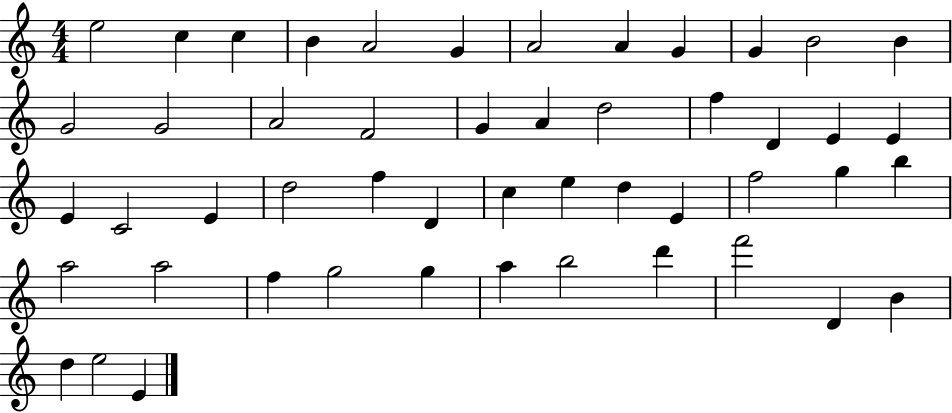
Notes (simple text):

E5/h C5/q C5/q B4/q A4/h G4/q A4/h A4/q G4/q G4/q B4/h B4/q G4/h G4/h A4/h F4/h G4/q A4/q D5/h F5/q D4/q E4/q E4/q E4/q C4/h E4/q D5/h F5/q D4/q C5/q E5/q D5/q E4/q F5/h G5/q B5/q A5/h A5/h F5/q G5/h G5/q A5/q B5/h D6/q F6/h D4/q B4/q D5/q E5/h E4/q